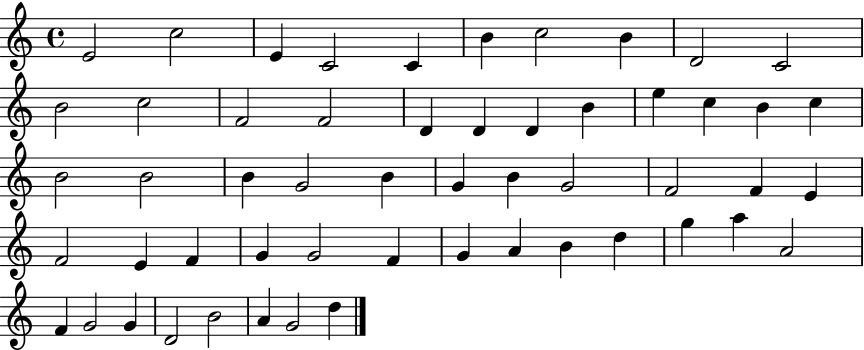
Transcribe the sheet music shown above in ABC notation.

X:1
T:
M:C
L:1/8
K:C
E4 c4 | E2 C4 C2 | B2 c4 B2 | D4 C4 |
B4 c4 | F4 F4 | D2 D2 D2 B2 | e2 c2 B2 c2 |
B4 B4 | B2 G4 B2 | G2 B2 G4 | F4 F2 E2 |
F4 E2 F2 | G2 G4 F2 | G2 A2 B2 d2 | g2 a2 A4 |
F2 G4 G2 | D4 B4 | A2 G4 d2 |]